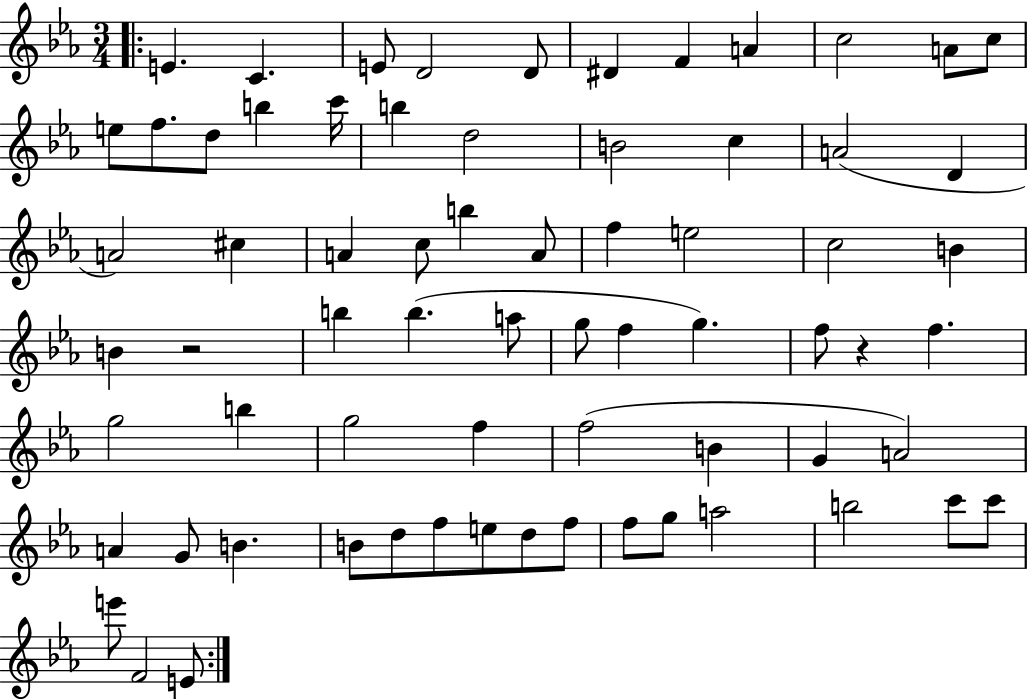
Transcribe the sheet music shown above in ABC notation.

X:1
T:
M:3/4
L:1/8
K:Eb
|: =E3 C3 | =E D4 D | ^D2 F2 =A2 | c4 =A c |
=e f3/2 d =b2 c'/2 | =b2 d4 | =B4 c2 | (=A4 D2 |
=A4) ^c2 | =A2 c =b2 =A | f2 =e4 | c4 =B2 |
=B2 z4 | =b2 (=b3 =a | g f2 g3) | f z2 f3 |
g4 =b2 | g4 f2 | (f4 =B2 | G2 =A4) |
=A2 G =B3 | =B d f =e d f | f g =a4 | =b4 c' c' |
=e' F4 =E :|